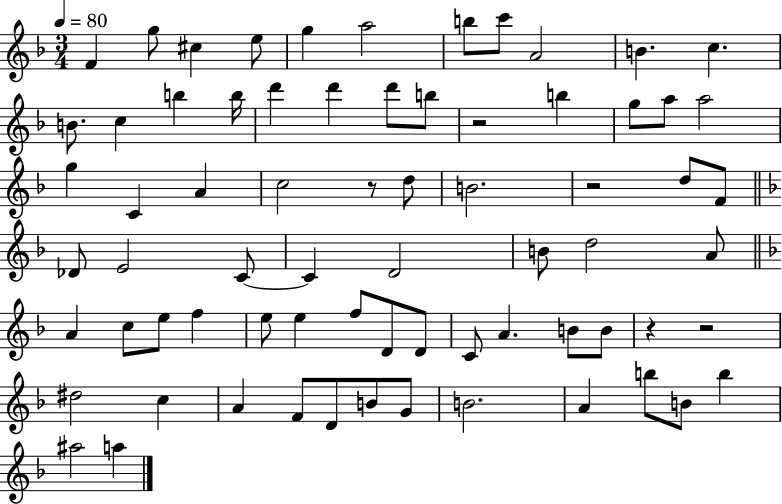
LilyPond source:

{
  \clef treble
  \numericTimeSignature
  \time 3/4
  \key f \major
  \tempo 4 = 80
  f'4 g''8 cis''4 e''8 | g''4 a''2 | b''8 c'''8 a'2 | b'4. c''4. | \break b'8. c''4 b''4 b''16 | d'''4 d'''4 d'''8 b''8 | r2 b''4 | g''8 a''8 a''2 | \break g''4 c'4 a'4 | c''2 r8 d''8 | b'2. | r2 d''8 f'8 | \break \bar "||" \break \key d \minor des'8 e'2 c'8~ | c'4 d'2 | b'8 d''2 a'8 | \bar "||" \break \key f \major a'4 c''8 e''8 f''4 | e''8 e''4 f''8 d'8 d'8 | c'8 a'4. b'8 b'8 | r4 r2 | \break dis''2 c''4 | a'4 f'8 d'8 b'8 g'8 | b'2. | a'4 b''8 b'8 b''4 | \break ais''2 a''4 | \bar "|."
}